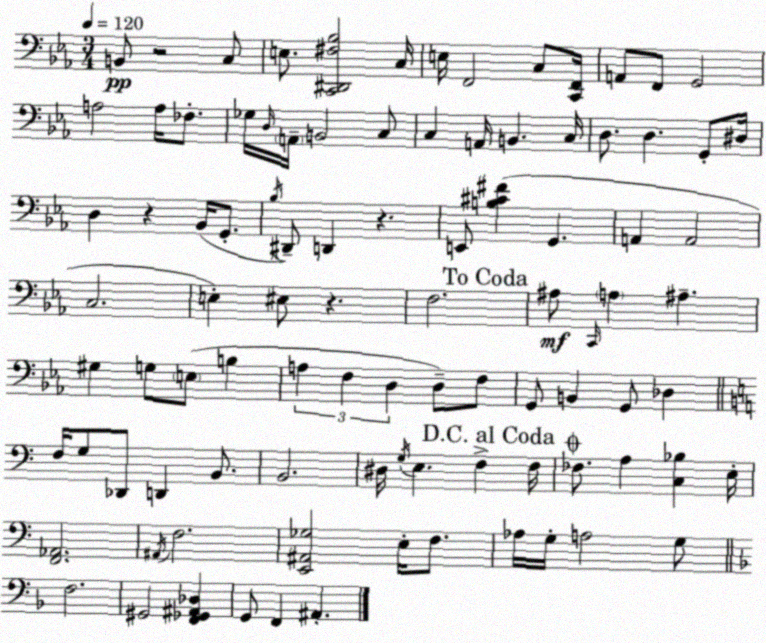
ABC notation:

X:1
T:
M:3/4
L:1/8
Q:1/4=120
K:Eb clef=bass
!pp!=B,, z4 C, | =E,3/2 [C,,^D,,^F,B,]4 C,/2 | =E,/2 F,,4 C, [C,,F,,]/2 | =A,, F,, G,,4 |
=A,4 =A,/2 ._F,3/2 | _G,/2 {D,/2} !tenuto!=A,,/2 =B,,4 C, | C,2 =A,,/2 =B,,3 C,/2 | D,3/2 D,3 .G,, ^D,/2 |
D,2 z2 (B,,/2 .G,,3/2 | {/B,/2} !tenuto!^D,,) =D,,2 z3 | =E,, ([=B,^C^F]2 G,,3 | =A,,2 =A,,4 |
C,6 | .=E,2) ^E, z3 | F,6 "^To Coda"| !mf!^A, {C,,/2} =A,2 !tenuto!^A,3 |
^G,2 =G, (=E, =B,2 | (3=A,2 F,2 D,2 !tenuto!D,) F, | G,, =B,,2 G,, _D,2 ||
K:C clef=bass
F,/2 G, _D,, =D,,2 B,,3/2 | B,,6 | ^D,/2 {/G,/2} E,3 !accent!F,2 F,/2 "^D.C. al Coda"| !coda!_F,3/2 A,2 [C,_B,]2 .E,/2 |
[F,,_A,,]6 | {/^A,,/2} F,6 | [E,,^A,,_G,]4 .E,/2 F,3/2 | _A,/2 .G,/2 =A,4 G, ||
K:F clef=bass
F,6 | ^G,,4 [F,,_G,,^A,,_D,]2 | G,, F,,2 .^A,,3 |]